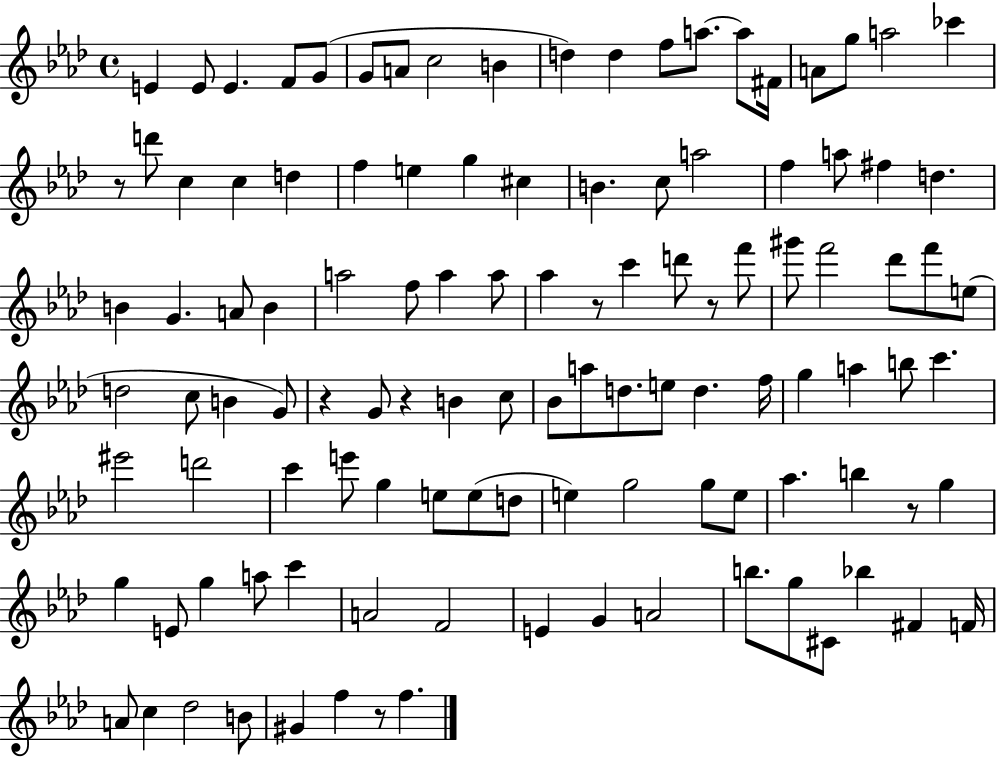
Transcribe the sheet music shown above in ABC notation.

X:1
T:
M:C
L:1/8
K:Ab
=E2 =E =E3 F (G | G =A c4 =B2 | =d2) =d2 f =a3/2- =a ^F/2 | =A g =a4 _c'2 |
z =d' c2 c2 =d2 | f2 =e2 g2 ^c2 | =B3 c =a4 | f2 =a ^f2 =d3 |
=B2 G3 =A =B2 | =a4 f =a2 =a | a2 z c'2 =d' z f' | ^g' f'4 d' f' (=e |
=d4 c =B2 G) | z2 G z2 =B2 c | B =a =d3/2 =e =d3 f/2 | g2 =a2 =b c'3 |
^e'4 =d'4 | c'2 =e' g2 =e (=e =d | =e2) g4 g =e | a3 =b2 z g2 |
g2 =E g2 =a c'2 | =A4 F4 | =E2 G2 =A4 | =b3/2 g ^C _b2 ^F2 =F/2 |
=A c2 d4 =B | ^G2 f2 z f3 |]